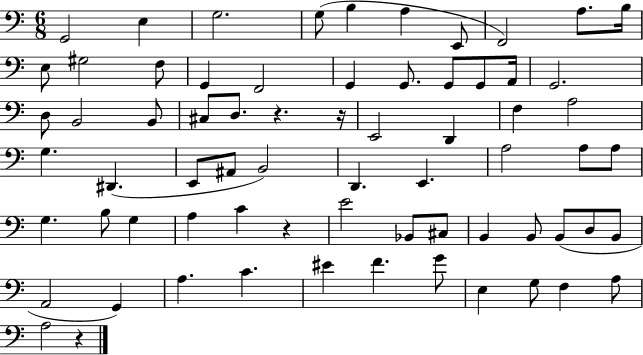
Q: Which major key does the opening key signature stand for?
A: C major